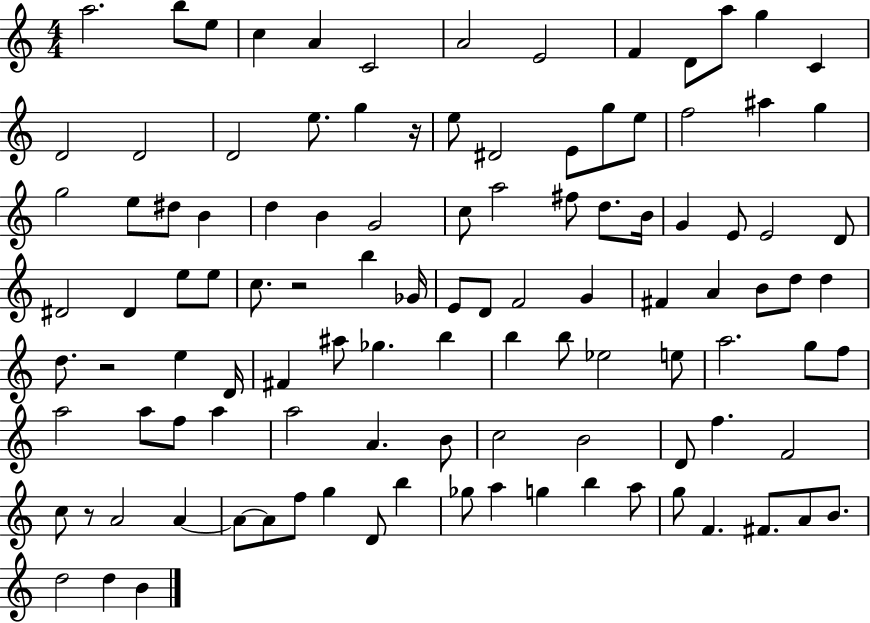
{
  \clef treble
  \numericTimeSignature
  \time 4/4
  \key c \major
  a''2. b''8 e''8 | c''4 a'4 c'2 | a'2 e'2 | f'4 d'8 a''8 g''4 c'4 | \break d'2 d'2 | d'2 e''8. g''4 r16 | e''8 dis'2 e'8 g''8 e''8 | f''2 ais''4 g''4 | \break g''2 e''8 dis''8 b'4 | d''4 b'4 g'2 | c''8 a''2 fis''8 d''8. b'16 | g'4 e'8 e'2 d'8 | \break dis'2 dis'4 e''8 e''8 | c''8. r2 b''4 ges'16 | e'8 d'8 f'2 g'4 | fis'4 a'4 b'8 d''8 d''4 | \break d''8. r2 e''4 d'16 | fis'4 ais''8 ges''4. b''4 | b''4 b''8 ees''2 e''8 | a''2. g''8 f''8 | \break a''2 a''8 f''8 a''4 | a''2 a'4. b'8 | c''2 b'2 | d'8 f''4. f'2 | \break c''8 r8 a'2 a'4~ | a'8~ a'8 f''8 g''4 d'8 b''4 | ges''8 a''4 g''4 b''4 a''8 | g''8 f'4. fis'8. a'8 b'8. | \break d''2 d''4 b'4 | \bar "|."
}